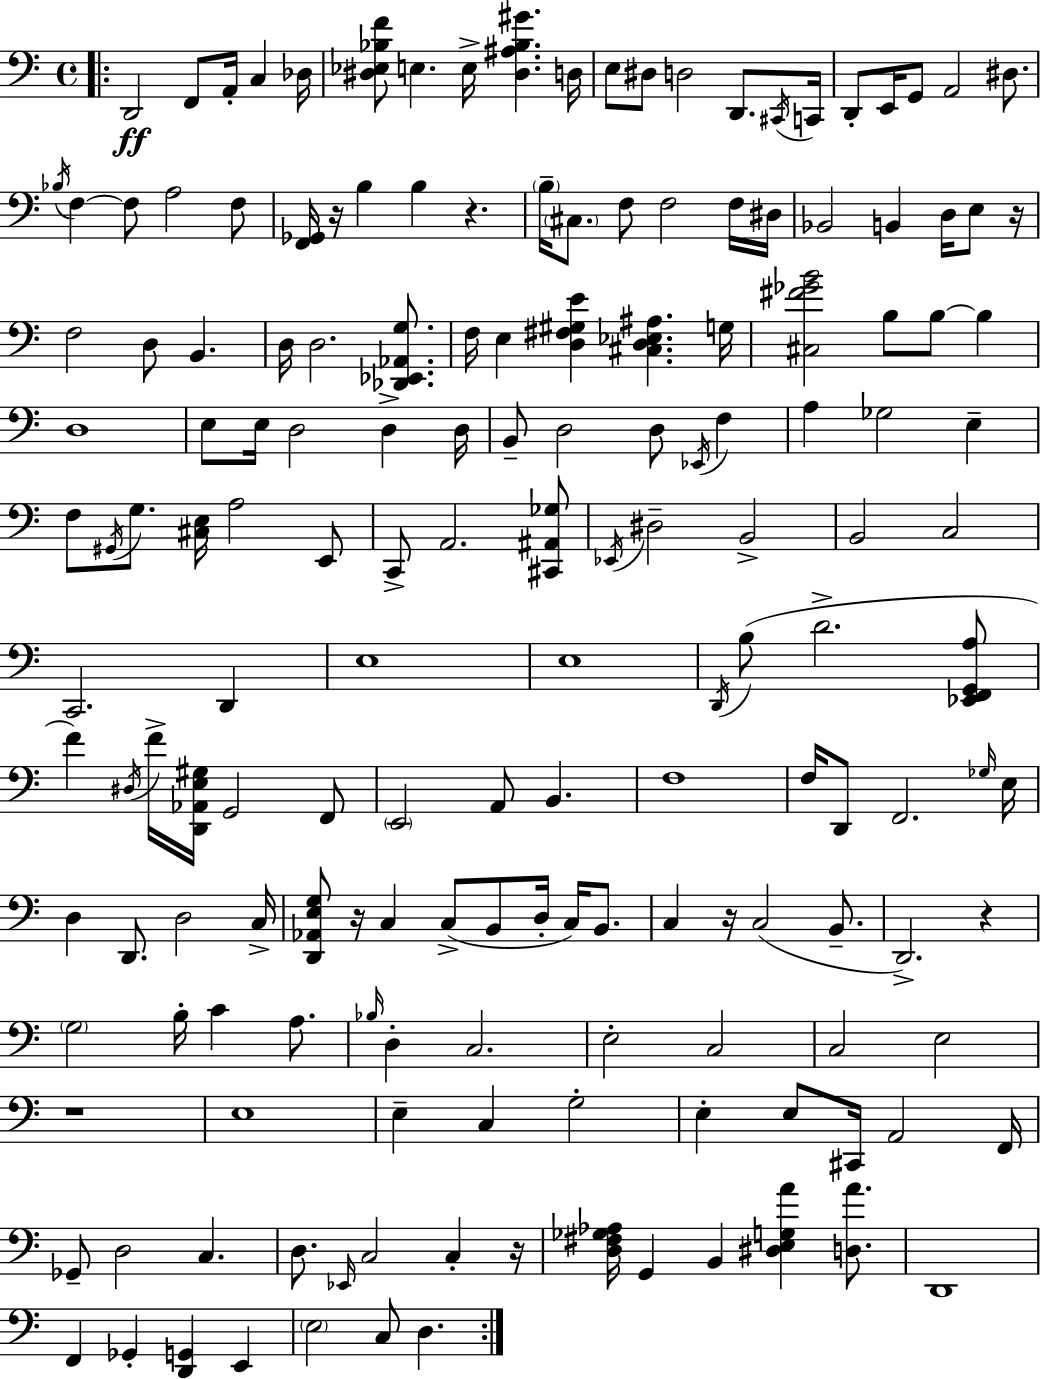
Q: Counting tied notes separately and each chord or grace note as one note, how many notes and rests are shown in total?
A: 168